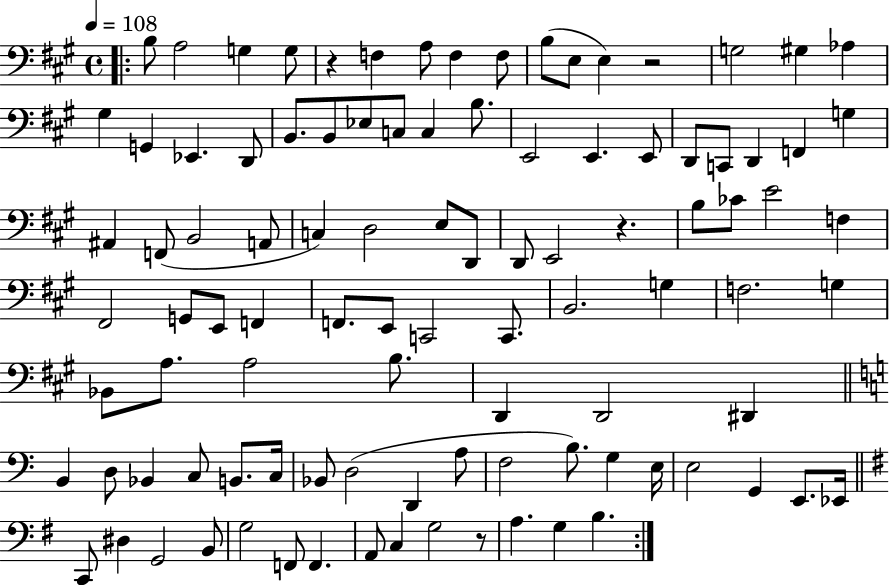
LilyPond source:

{
  \clef bass
  \time 4/4
  \defaultTimeSignature
  \key a \major
  \tempo 4 = 108
  \repeat volta 2 { \bar ".|:" b8 a2 g4 g8 | r4 f4 a8 f4 f8 | b8( e8 e4) r2 | g2 gis4 aes4 | \break gis4 g,4 ees,4. d,8 | b,8. b,8 ees8 c8 c4 b8. | e,2 e,4. e,8 | d,8 c,8 d,4 f,4 g4 | \break ais,4 f,8( b,2 a,8 | c4) d2 e8 d,8 | d,8 e,2 r4. | b8 ces'8 e'2 f4 | \break fis,2 g,8 e,8 f,4 | f,8. e,8 c,2 c,8. | b,2. g4 | f2. g4 | \break bes,8 a8. a2 b8. | d,4 d,2 dis,4 | \bar "||" \break \key c \major b,4 d8 bes,4 c8 b,8. c16 | bes,8 d2( d,4 a8 | f2 b8.) g4 e16 | e2 g,4 e,8. ees,16 | \break \bar "||" \break \key g \major c,8 dis4 g,2 b,8 | g2 f,8 f,4. | a,8 c4 g2 r8 | a4. g4 b4. | \break }
}